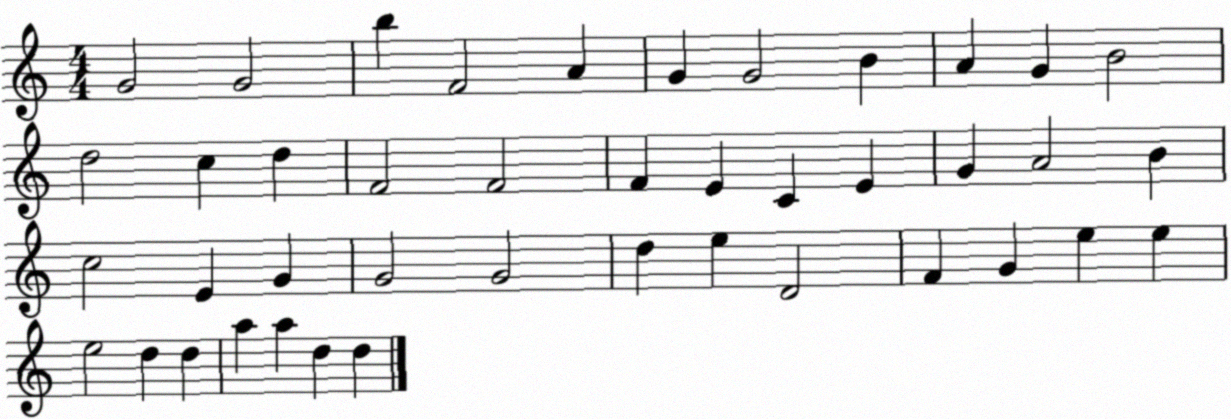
X:1
T:
M:4/4
L:1/8
K:C
G4 G4 | b2 F4 A2 | G2 G4 B2 | A2 G2 B4 |
d4 c2 d2 | F4 F4 | F2 E2 C2 E2 | G2 A4 B2 |
c4 E2 G2 | G4 G4 | d2 e2 D4 | F2 G2 e2 e2 |
e4 d2 d2 | a2 a2 d2 d2 |]